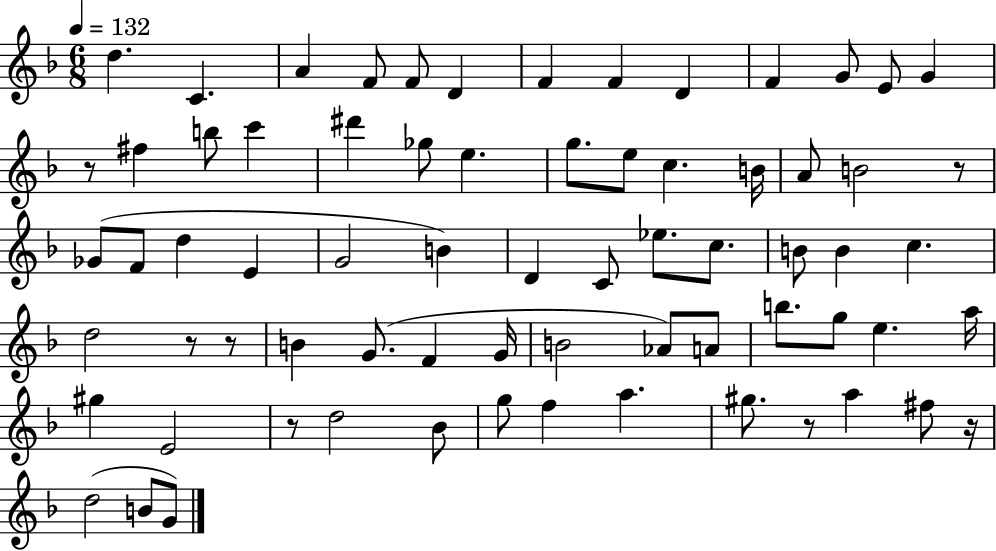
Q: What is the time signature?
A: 6/8